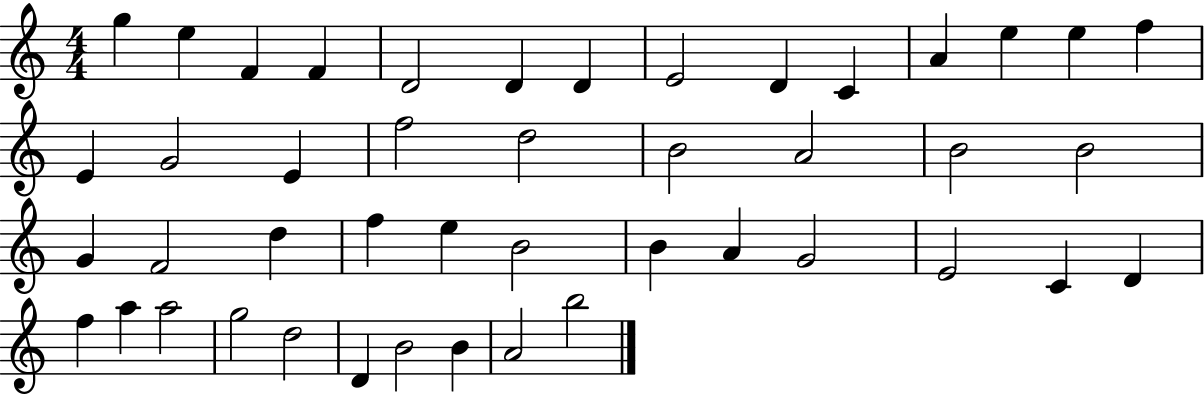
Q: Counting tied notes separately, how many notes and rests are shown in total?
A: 45